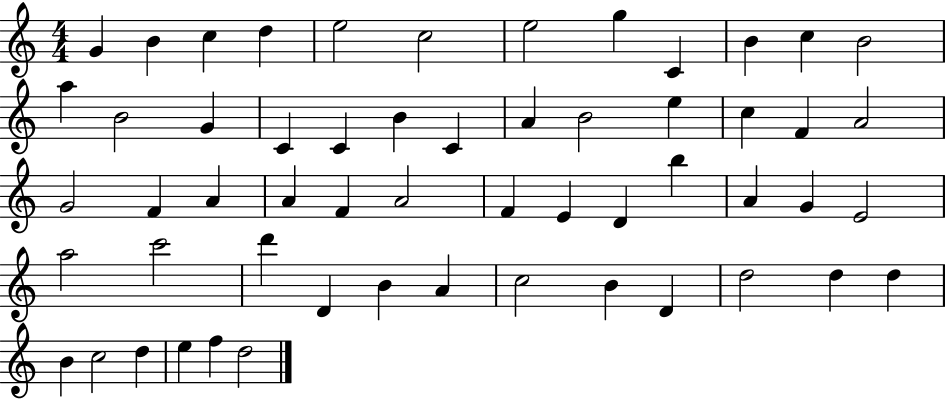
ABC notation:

X:1
T:
M:4/4
L:1/8
K:C
G2 B2 c2 d2 | e4 c4 | e4 g2 C2 | B2 c2 B4 |
a2 B4 G2 | C2 C2 B2 C2 | A2 B4 e2 | c2 F2 A4 |
G4 F2 A2 | A2 F2 A4 | F2 E2 D2 b2 | A2 G2 E4 |
a4 c'4 | d'2 D2 B2 A2 | c4 B2 D2 | d4 d2 d2 |
B2 c4 d2 | e2 f2 d4 |]